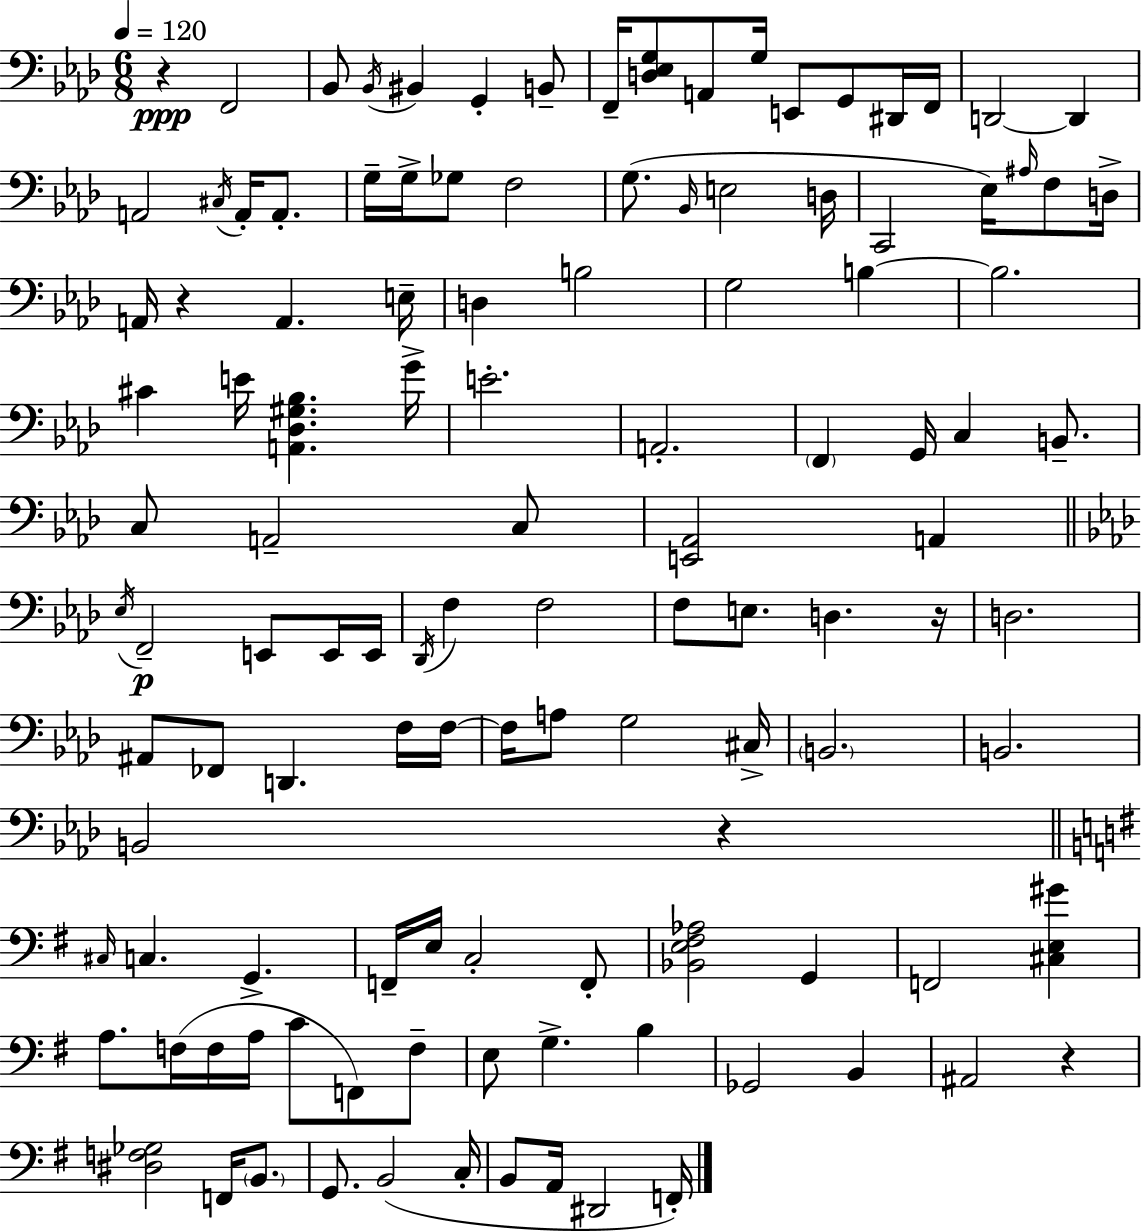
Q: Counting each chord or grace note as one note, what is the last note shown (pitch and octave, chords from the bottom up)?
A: F2